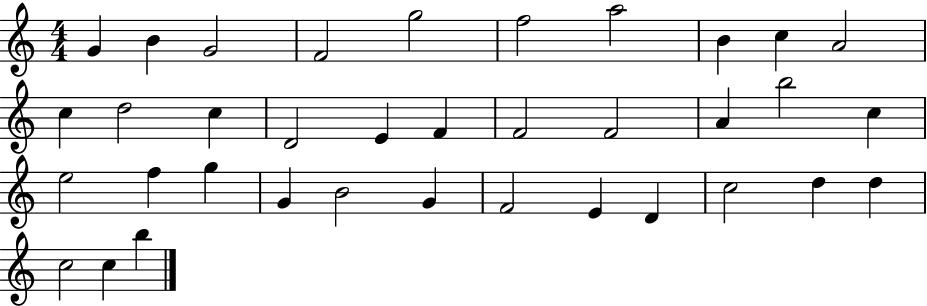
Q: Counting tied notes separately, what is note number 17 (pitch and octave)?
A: F4